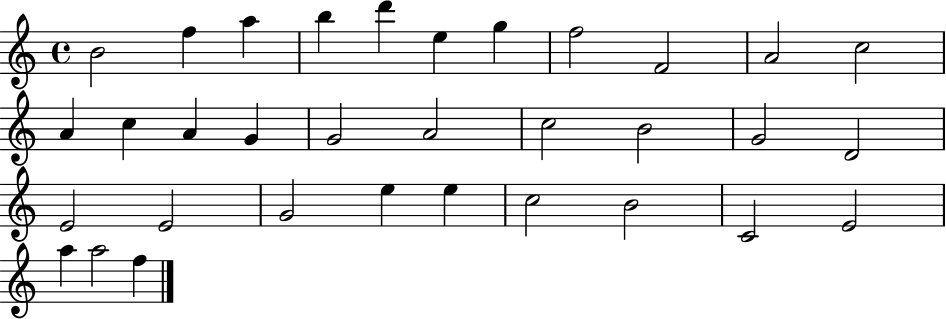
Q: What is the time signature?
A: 4/4